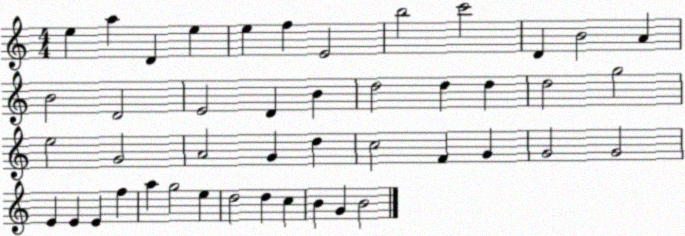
X:1
T:
M:4/4
L:1/8
K:C
e2 a2 D2 e2 | e2 f2 E4 | b4 c'4 | D2 B4 A2 |
B4 D4 | E4 D2 B2 | d4 d2 d2 | d4 g4 |
e4 G4 | A4 G2 d2 | c4 F2 G2 | G4 G4 |
E2 E2 E2 f2 | a2 g4 e2 | d4 d2 c2 | B2 G2 B4 |]